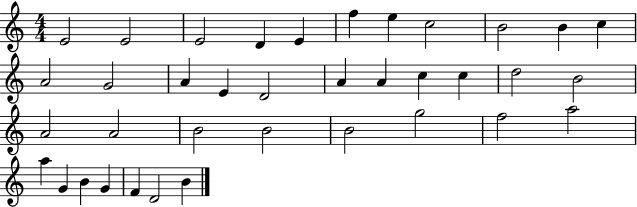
X:1
T:
M:4/4
L:1/8
K:C
E4 E4 | E4 D2 E2 | f2 e2 c4 | B4 B2 c2 |
A4 G4 | A2 E2 D4 | A2 A2 c2 c2 | d4 B4 |
A4 A4 | B4 B4 | B4 g4 | f4 a4 |
a2 G2 B2 G2 | F2 D4 B2 |]